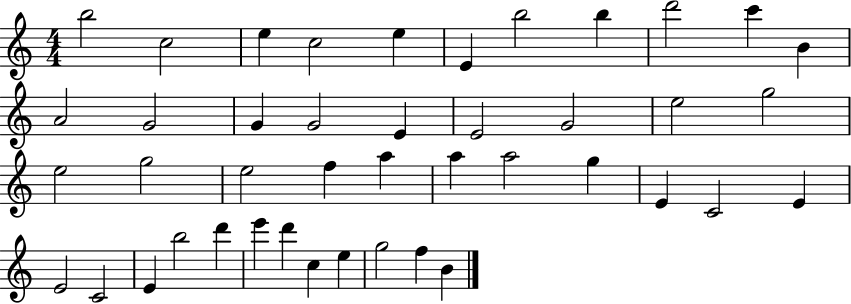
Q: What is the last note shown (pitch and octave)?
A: B4